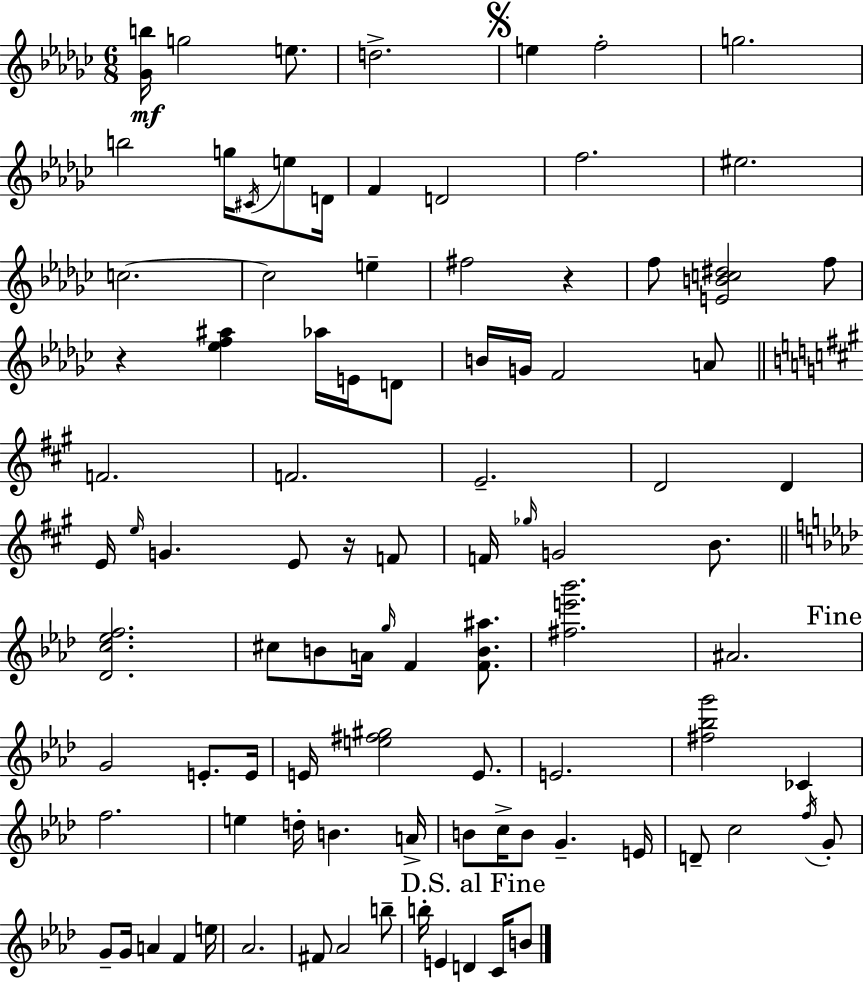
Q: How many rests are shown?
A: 3